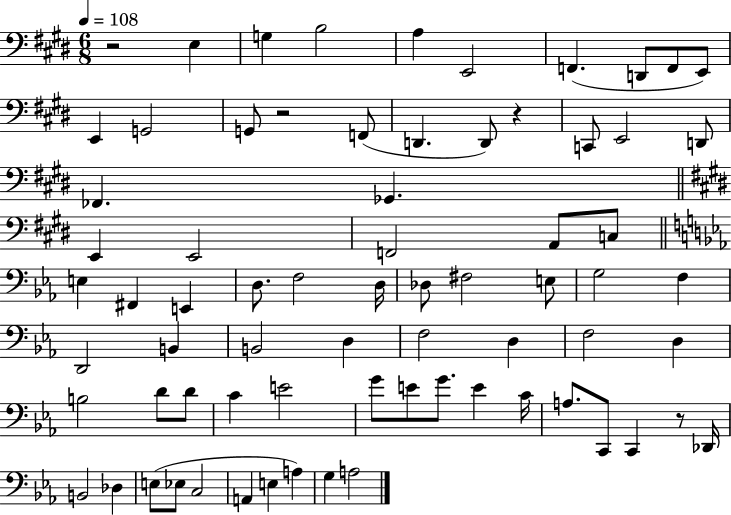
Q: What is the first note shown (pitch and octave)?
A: E3